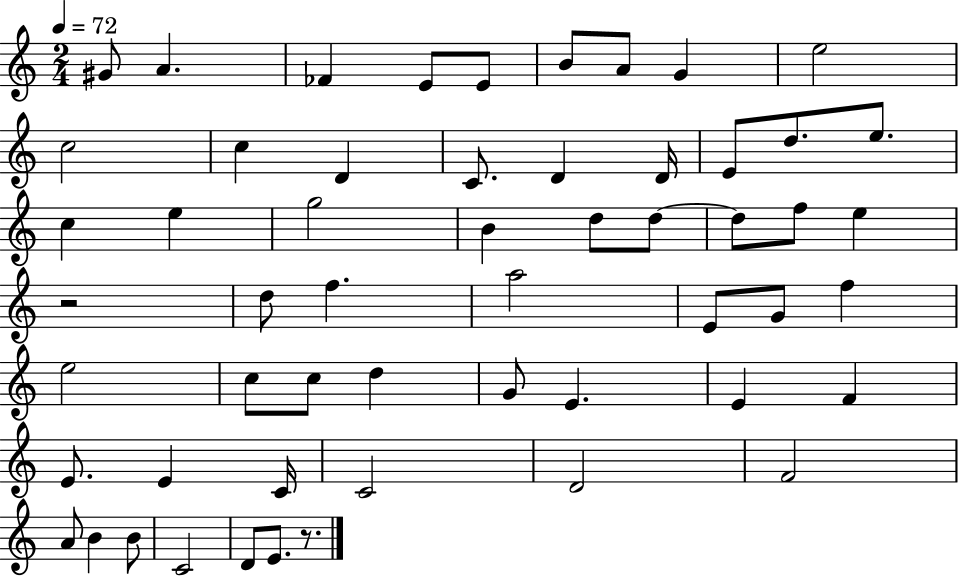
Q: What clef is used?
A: treble